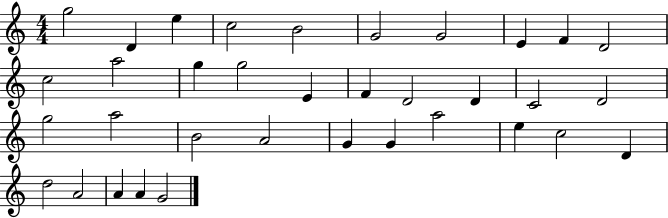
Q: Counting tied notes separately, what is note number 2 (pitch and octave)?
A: D4